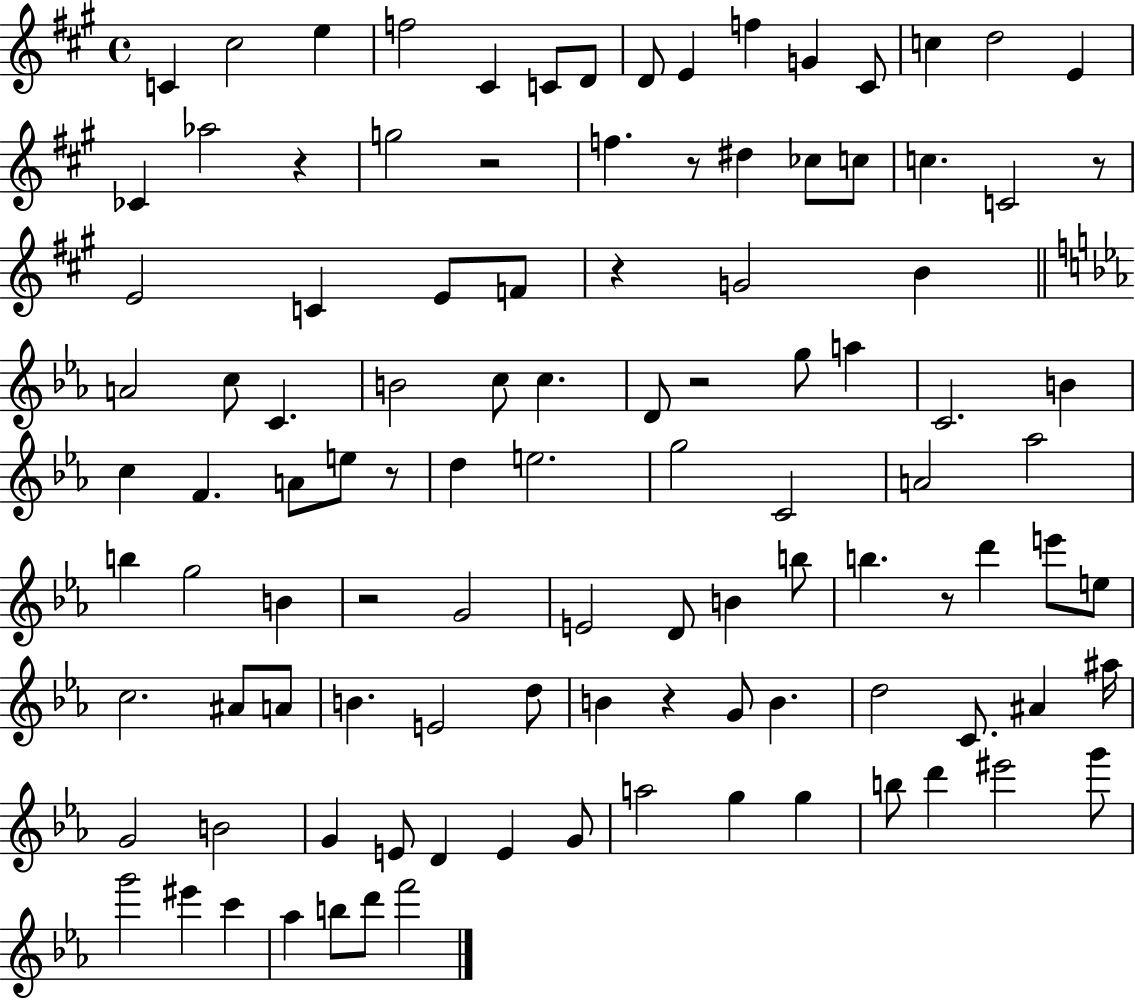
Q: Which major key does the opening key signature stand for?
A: A major